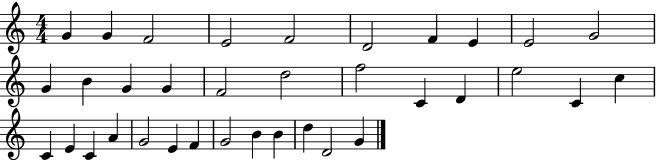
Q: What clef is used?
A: treble